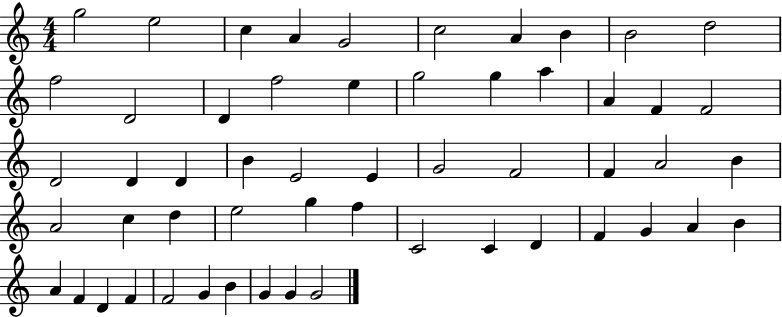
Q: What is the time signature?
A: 4/4